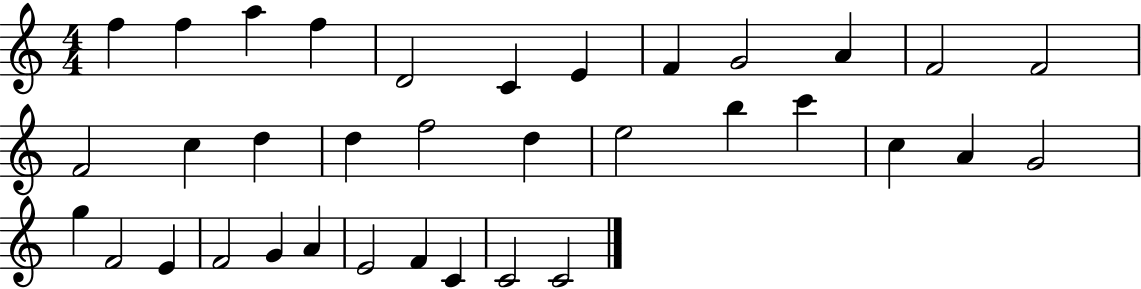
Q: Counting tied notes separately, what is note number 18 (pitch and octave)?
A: D5